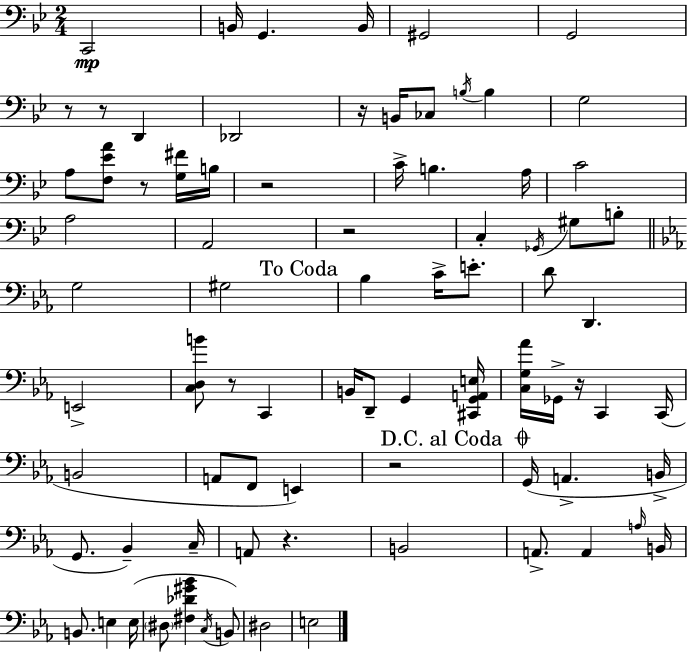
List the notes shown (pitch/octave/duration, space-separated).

C2/h B2/s G2/q. B2/s G#2/h G2/h R/e R/e D2/q Db2/h R/s B2/s Cb3/e {B3/s} B3/q G3/h A3/e [F3,Eb4,A4]/e R/e [G3,F#4]/s B3/s R/h C4/s B3/q. A3/s C4/h A3/h A2/h R/h C3/q {Gb2/s} G#3/e B3/e G3/h G#3/h Bb3/q C4/s E4/e. D4/e D2/q. E2/h [C3,D3,B4]/e R/e C2/q B2/s D2/e G2/q [C#2,G2,A2,E3]/s [C3,G3,Ab4]/s Gb2/s R/s C2/q C2/s B2/h A2/e F2/e E2/q R/h G2/s A2/q. B2/s G2/e. Bb2/q C3/s A2/e R/q. B2/h A2/e. A2/q {A3/s} B2/s B2/e. E3/q E3/s D#3/e [F#3,Db4,G#4,Bb4]/q {C3/s} B2/e D#3/h E3/h